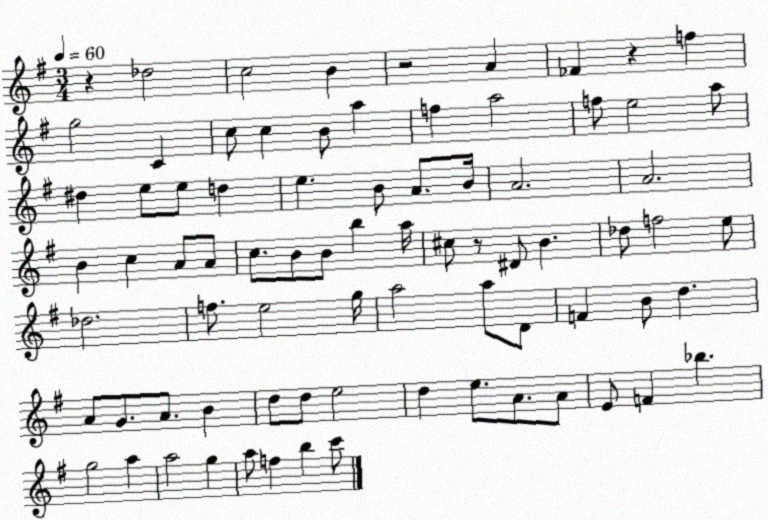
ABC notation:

X:1
T:
M:3/4
L:1/8
Q:1/4=60
K:G
z2 _d4 | c4 B2 | z4 A2 | _F2 z2 =f2 |
g4 C2 | c c2 B a2 | =f2 a4 | =f e4 a |
^d2 e e =d2 | e3 B A3/2 B/2 | A6 | A6 |
B2 c2 A A | c3/2 B B b2 a/2 | ^c z ^D B3 | _d =f4 e |
_d6 | =f3/2 e4 g/2 | a4 a D | =F2 B d3 |
A G3/2 A3/2 B2 | d d e4 | d2 e3/2 A3/2 A | E =F2 _b3 |
g4 a2 | a4 g2 | a =f2 b2 c' |]